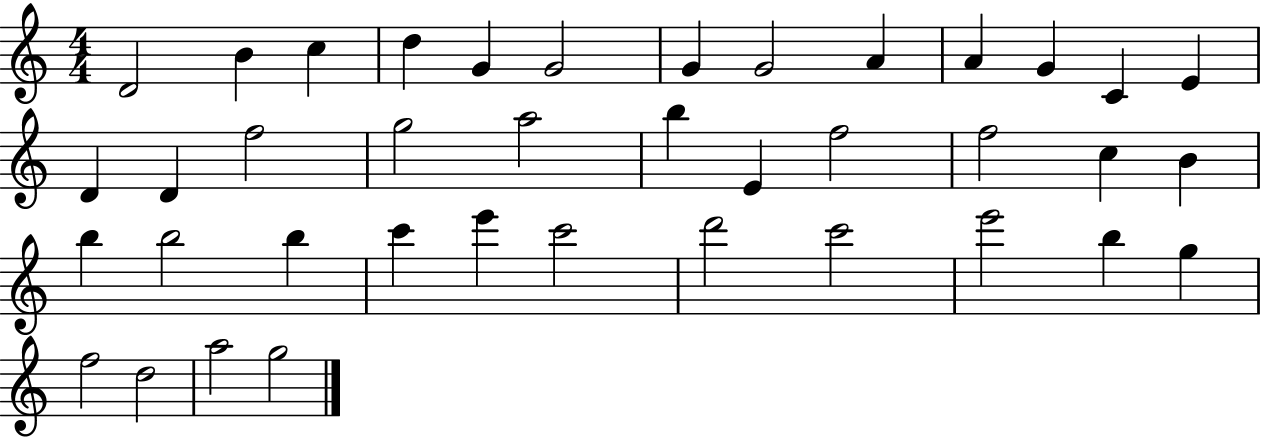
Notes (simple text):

D4/h B4/q C5/q D5/q G4/q G4/h G4/q G4/h A4/q A4/q G4/q C4/q E4/q D4/q D4/q F5/h G5/h A5/h B5/q E4/q F5/h F5/h C5/q B4/q B5/q B5/h B5/q C6/q E6/q C6/h D6/h C6/h E6/h B5/q G5/q F5/h D5/h A5/h G5/h